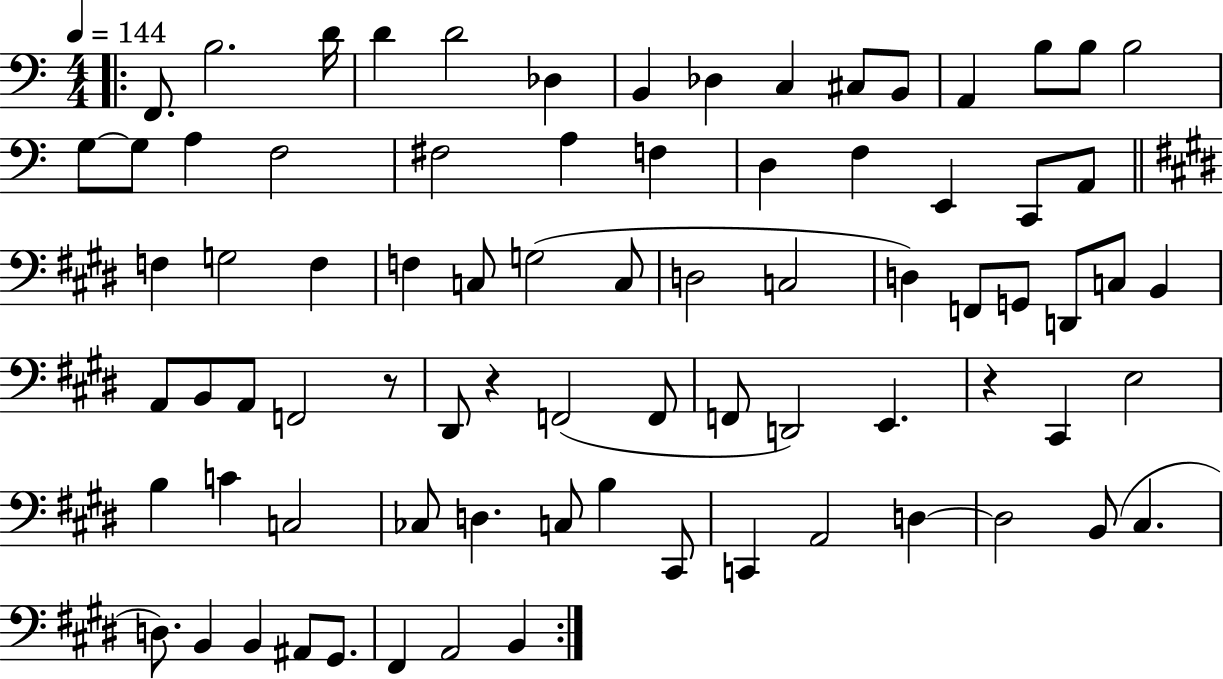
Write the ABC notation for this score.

X:1
T:
M:4/4
L:1/8
Q:1/4=144
K:C clef=bass
|: F,,3/2 B,6 D/2 | D2 D4 _D,2 | B,,2 _D,2 C,2 ^C, B,, | A,,2 B, B, B,4 |
G,- G, A,2 F,4 | ^F,4 A,2 =F,2 | D,2 F,2 E,,2 C,, A,, ||
K:E clef=bass
=F,2 =G,4 =F,2 | =F,2 =C, (=G,4 =C, | =D,4 =C,4 | =D,2) =F,, =G,, =D,, =C, B,,2 |
A,, B,, A,, =F,,4 z | D,, z2 (=F,,4 =F,, | =F,, =D,,4) E,,3 | z2 C,,2 E,4 |
B,2 =C2 =C,4 | _C, =D,3 =C, B,2 ^C,, | =C,,2 A,,4 =D,2- | =D,4 (B,, C,3 |
=D,3/2) B,,2 B,,2 ^A,, G,,3/2 | F,,2 A,,4 B,,2 :|